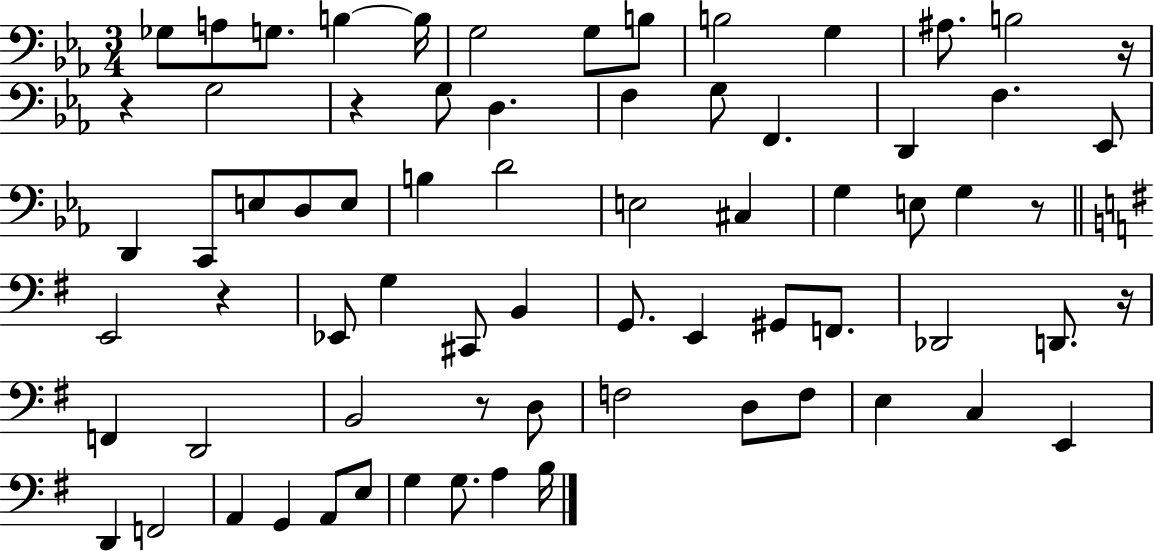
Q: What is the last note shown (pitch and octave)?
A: B3